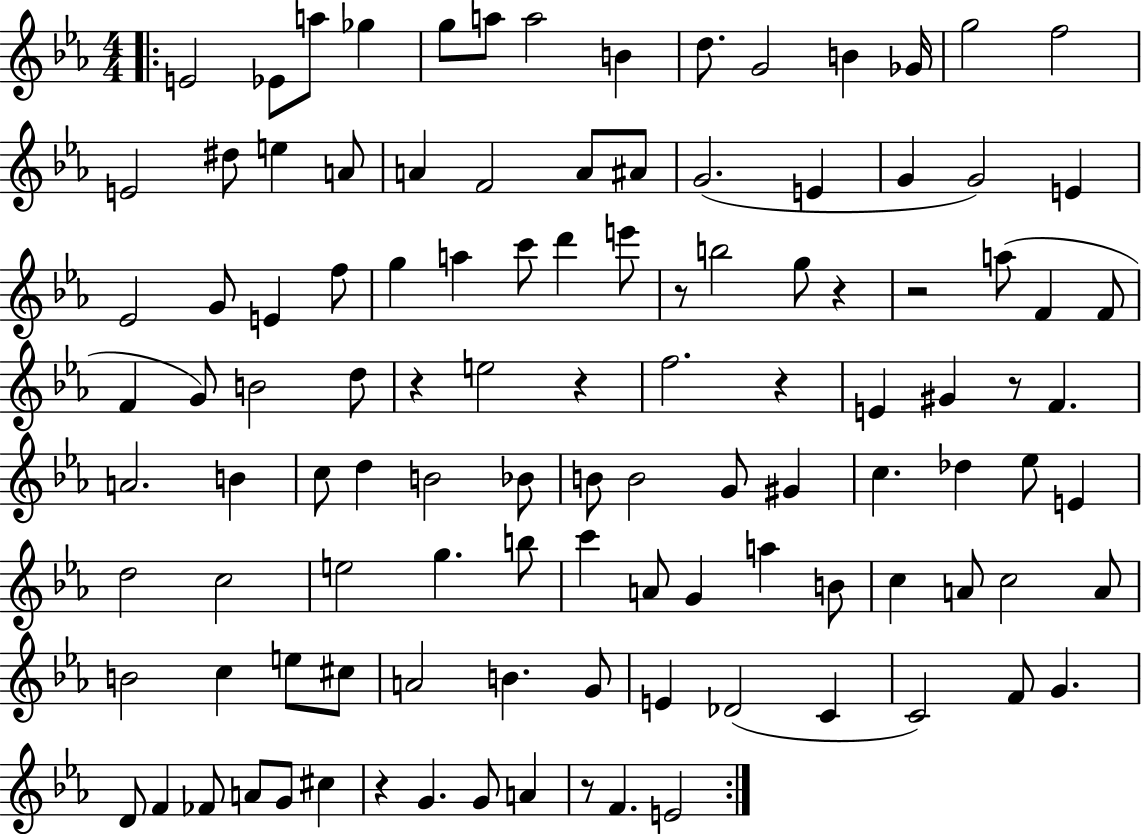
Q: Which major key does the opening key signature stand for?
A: Eb major